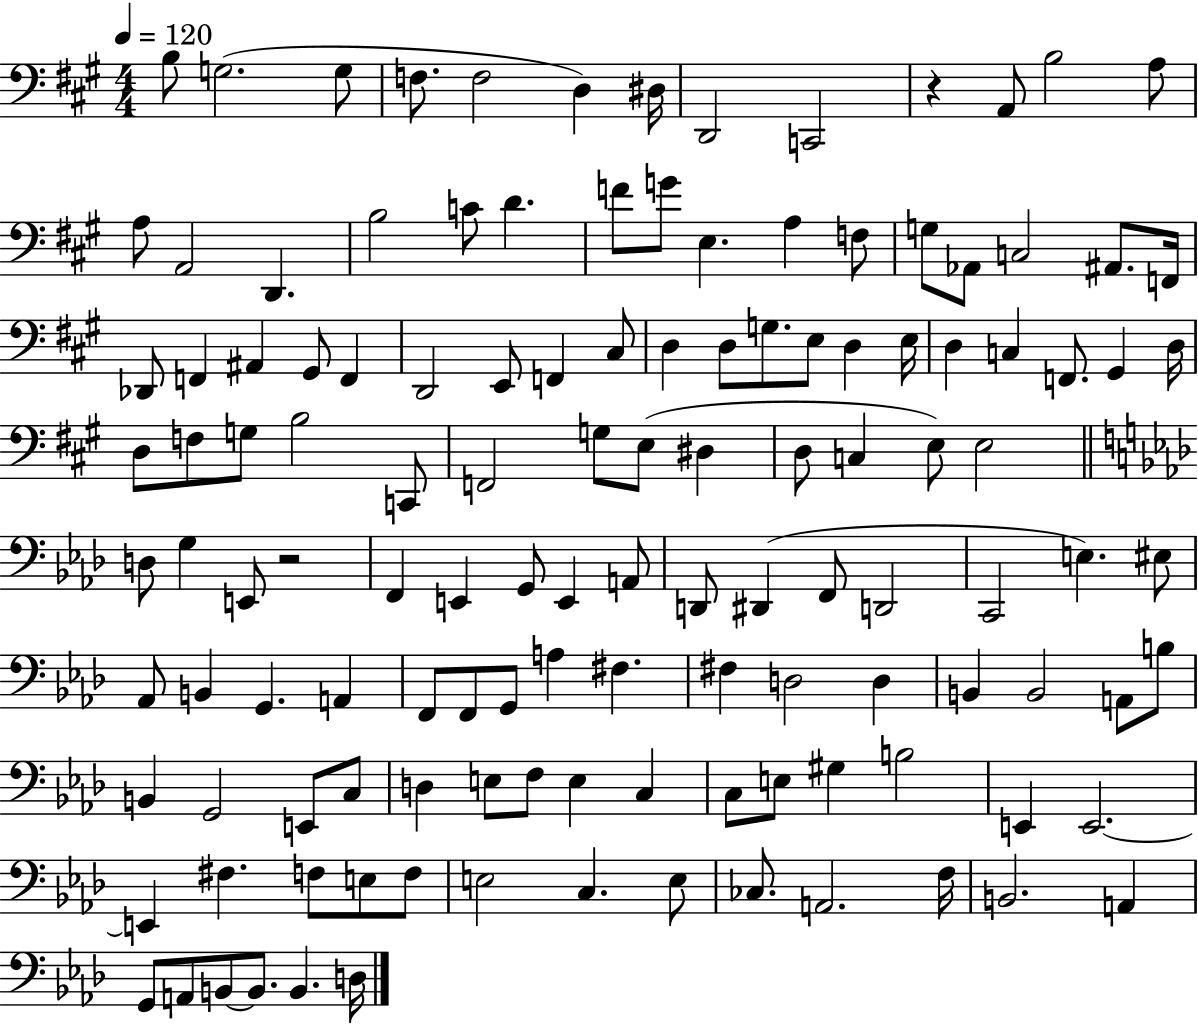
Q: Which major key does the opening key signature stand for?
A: A major